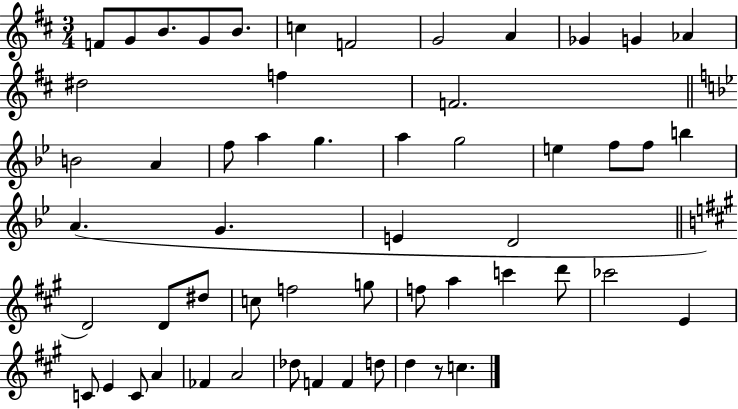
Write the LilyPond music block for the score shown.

{
  \clef treble
  \numericTimeSignature
  \time 3/4
  \key d \major
  f'8 g'8 b'8. g'8 b'8. | c''4 f'2 | g'2 a'4 | ges'4 g'4 aes'4 | \break dis''2 f''4 | f'2. | \bar "||" \break \key bes \major b'2 a'4 | f''8 a''4 g''4. | a''4 g''2 | e''4 f''8 f''8 b''4 | \break a'4.( g'4. | e'4 d'2 | \bar "||" \break \key a \major d'2) d'8 dis''8 | c''8 f''2 g''8 | f''8 a''4 c'''4 d'''8 | ces'''2 e'4 | \break c'8 e'4 c'8 a'4 | fes'4 a'2 | des''8 f'4 f'4 d''8 | d''4 r8 c''4. | \break \bar "|."
}